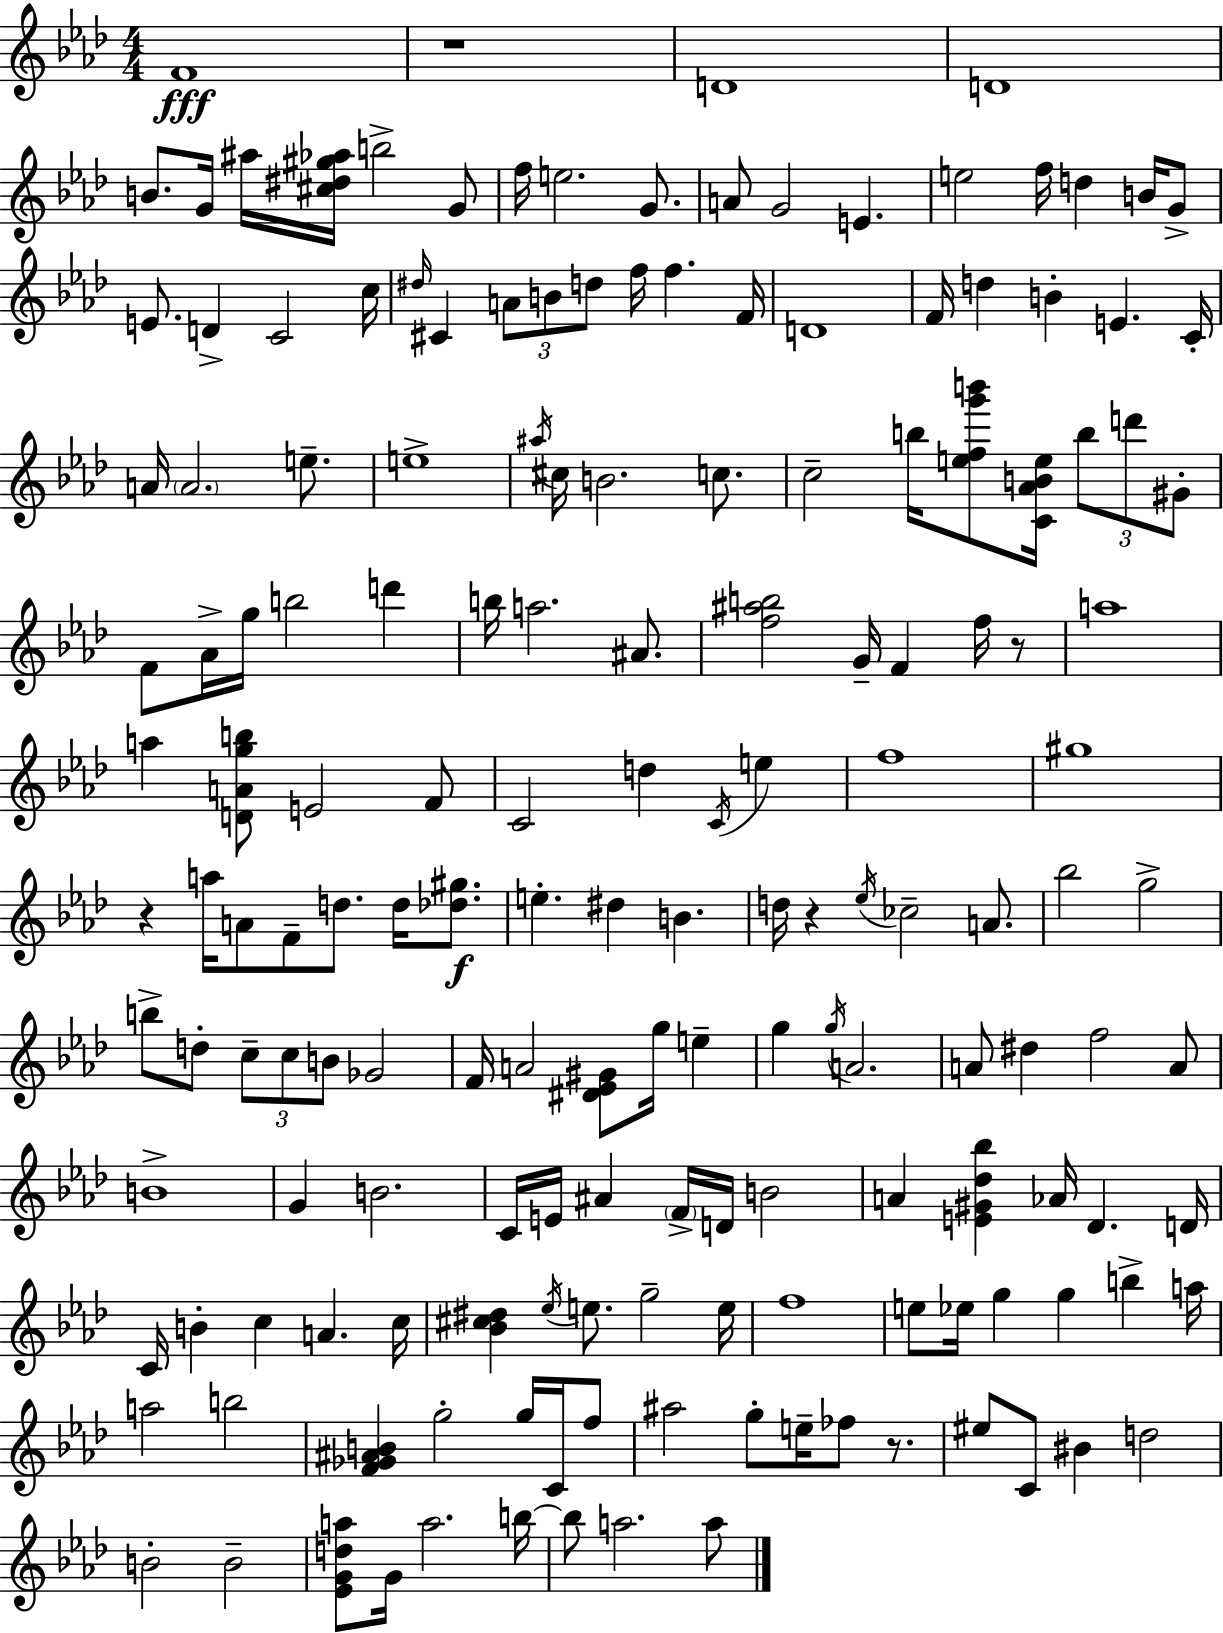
F4/w R/w D4/w D4/w B4/e. G4/s A#5/s [C#5,D#5,G#5,Ab5]/s B5/h G4/e F5/s E5/h. G4/e. A4/e G4/h E4/q. E5/h F5/s D5/q B4/s G4/e E4/e. D4/q C4/h C5/s {D#5/s} C#4/q 3(A4/e B4/e D5/e) F5/s F5/q. F4/s D4/w F4/s D5/q B4/q E4/q. C4/s A4/s A4/h. E5/e. E5/w {A#5/s} C#5/s B4/h. C5/e. C5/h B5/s [E5,F5,G6,B6]/e [C4,Ab4,B4,E5]/s 3(B5/e D6/e G#4/e) F4/e Ab4/s G5/s B5/h D6/q B5/s A5/h. A#4/e. [F5,A#5,B5]/h G4/s F4/q F5/s R/e A5/w A5/q [D4,A4,G5,B5]/e E4/h F4/e C4/h D5/q {C4/s} E5/q F5/w G#5/w R/q A5/s A4/e F4/e D5/e. D5/s [Db5,G#5]/e. E5/q. D#5/q B4/q. D5/s R/q {Eb5/s} Cb5/h A4/e. Bb5/h G5/h B5/e D5/e 3(C5/e C5/e B4/e) Gb4/h F4/s A4/h [D#4,Eb4,G#4]/e G5/s E5/q G5/q {G5/s} A4/h. A4/e D#5/q F5/h A4/e B4/w G4/q B4/h. C4/s E4/s A#4/q F4/s D4/s B4/h A4/q [E4,G#4,Db5,Bb5]/q Ab4/s Db4/q. D4/s C4/s B4/q C5/q A4/q. C5/s [Bb4,C#5,D#5]/q {Eb5/s} E5/e. G5/h E5/s F5/w E5/e Eb5/s G5/q G5/q B5/q A5/s A5/h B5/h [F4,Gb4,A#4,B4]/q G5/h G5/s C4/s F5/e A#5/h G5/e E5/s Fb5/e R/e. E#5/e C4/e B#4/q D5/h B4/h B4/h [Eb4,G4,D5,A5]/e G4/s A5/h. B5/s B5/e A5/h. A5/e